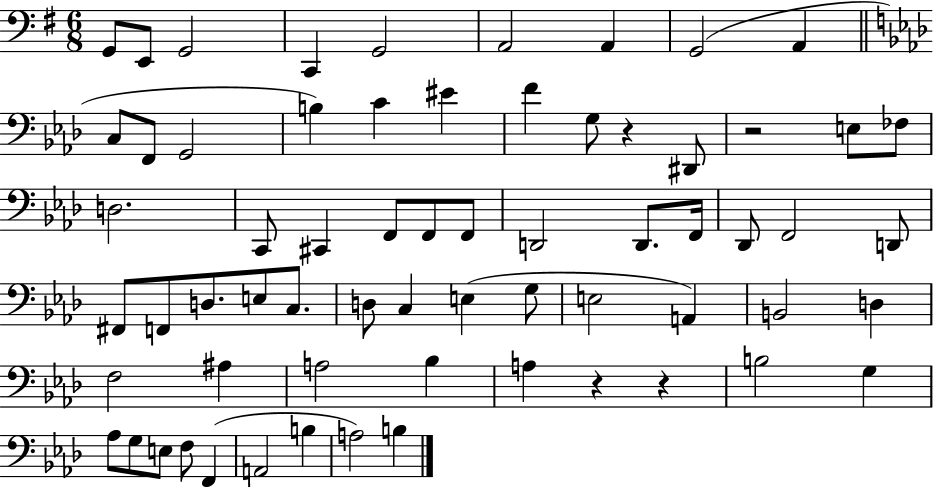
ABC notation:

X:1
T:
M:6/8
L:1/8
K:G clef=bass
G,, E,, G,,4 | C,,2 G,,4 | A,,4 A,,2 | (G,,4 A,,2 ||
K:Fm clef=bass
C, F,, G,,4 | =B,2) C2 ^E2 | F2 G, z2 ^D,, | z4 =E, _F, |
=D,6 | C,, ^C,,2 F,, F,, F,, | =D,,4 =D,,3/2 F,,/2 | D,, F,,4 =D,, |
^F,, =F,, =D,3/2 =E, C,3/2 | =D, C,2 (=E,2 G, | =E,4 =A,,2) | =B,,4 =D,2 |
F,4 ^A,2 | =A,4 B,2 | =A,2 z2 z2 | =B,4 G,2 |
A, G, =E, F, (F,,2 | =A,,4 =B,2 | =A,4) =B,2 |]